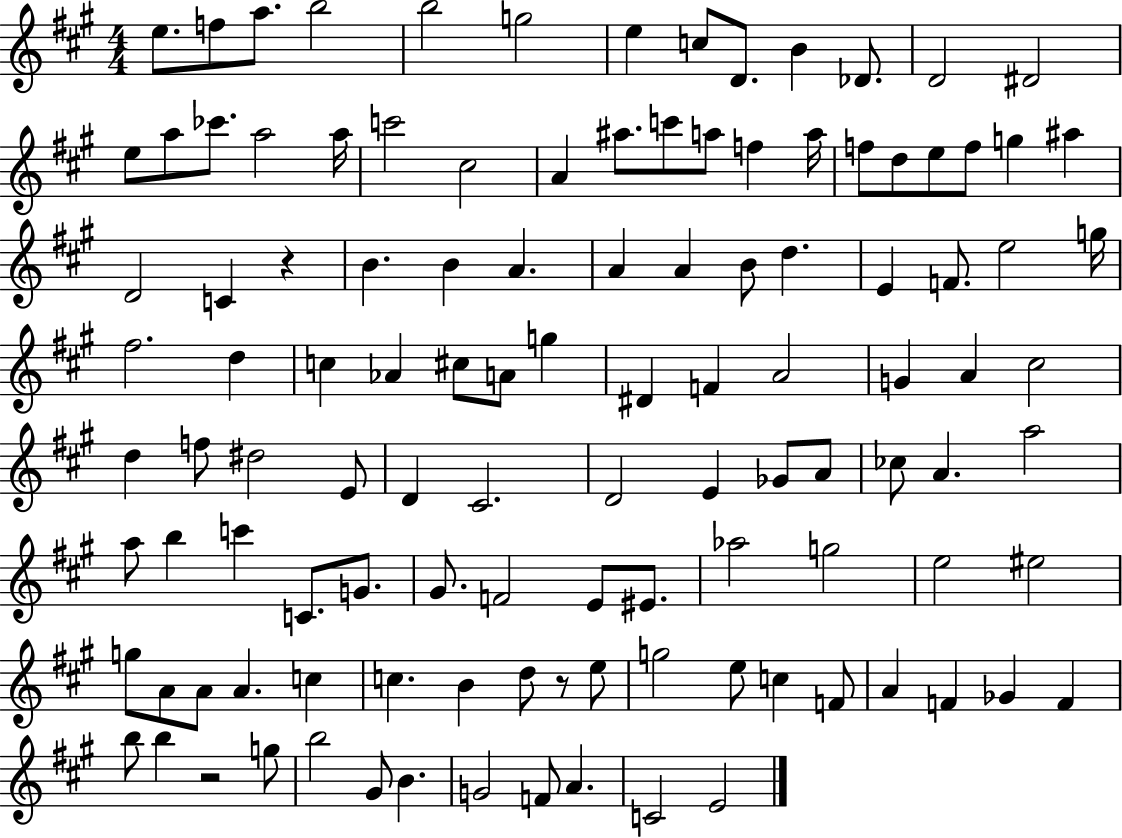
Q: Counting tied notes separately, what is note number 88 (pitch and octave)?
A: A4